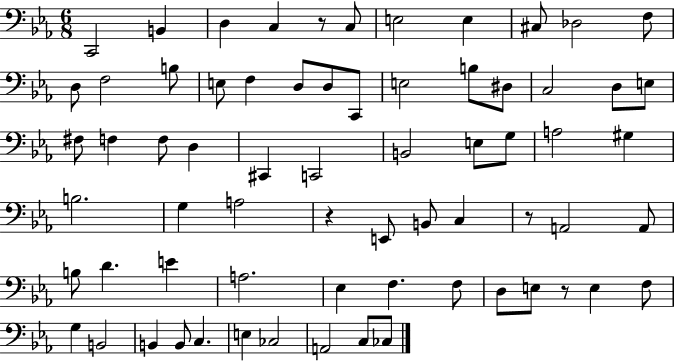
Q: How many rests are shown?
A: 4